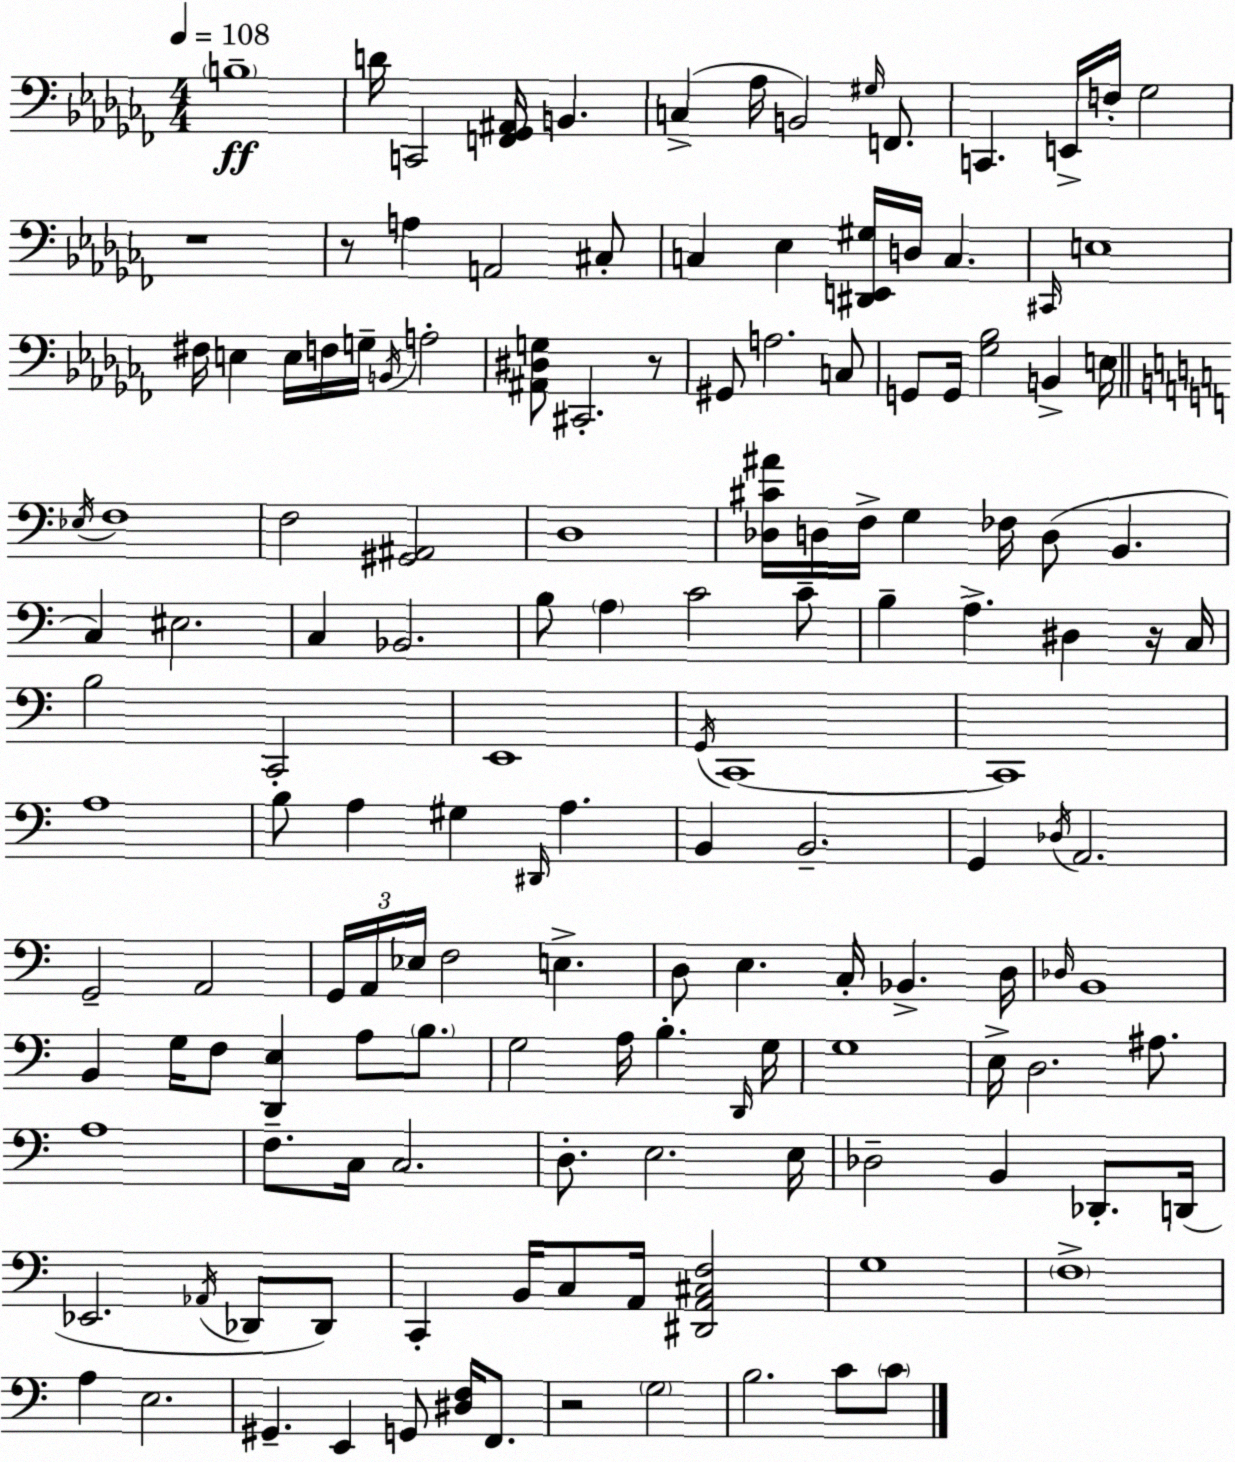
X:1
T:
M:4/4
L:1/8
Q:1/4=108
K:Abm clef=bass
!ff!!tenuto!=B,8 | =D/2 =C,,4 [=F,,G,,^A,,]/2 =B,,3 | (!accent!=C,2 A,/2 =B,,4) {^G,/2} =F,,3/2 | =C,,3 !accent!=E,,/2 .=F,/2 G,4 |
z8 | z =A,2 =A,,4 .^C, | =C,2 E,2 [^D,,=E,,^G,]/2 =D,/2 =C,3 | {^C,,/2} =E,8 |
^F,/2 =E,2 =E,/2 =F,/2 !tenuto!=G,/2 {/=B,,/2} .=A,4 | [^A,,^D,=G,] .^C,,6 z | ^G,, =A,6 =C, | =G,, =G,,/2 [_G,B,]4 !accent!=B,,2 =E,/2 ||
K:C clef=bass
{/_E,/2} F,8 | F,4 [^G,,^A,,]4 | D,8 | [_D,^C^A]/2 =D,/2 !accent!F,/2 G,2 _F,/2 (=D, B,,3 |
C,2) ^E,6 | C,2 _B,,6 | B, A,2 C4 !tenuto!C | !tenuto!B,2 !accent!A,3 ^D,2 z/2 C,/2 |
B,4 .C,,4 | E,,8 | {/G,,/2} C,,8- | C,,8 |
A,8 | B, A,2 ^G,2 {^D,,/2} A,3 | B,,2 !tenuto!B,,6 | G,,2 {/_D,/2} A,,6 |
!tenuto!G,,4 A,,4 | (3G,,/2 A,,/2 _E,/2 F,4 !accent!=E,3 | D, E,3 .C,/2 !accent!_B,,3 D,/2 | {_D,/2} B,,8 |
B,,2 G,/2 F, [D,,E,]2 A, B,3/2 | G,4 A,/2 .B,3 {D,,/2} G,/2 | G,8 | !accent!E,/2 D,6 ^A,3/2 |
A,8 | !tenuto!F,3/2 C,/2 C,6 | .D,3/2 E,6 E,/2 | !tenuto!_D,4 B,,2 ._D,,3/2 (=D,,/2 |
_E,,6 {/_A,,/2} _D,, _D,,) | .C,,2 B,,/2 C, A,,/2 [^D,,A,,^C,F,]4 | G,8 | !accent!F,8 |
A,2 E,6 | !tenuto!^G,,3 E,,2 =G,, [^D,F,]/2 F,,3/2 | z4 G,4 | B,6 C C |]